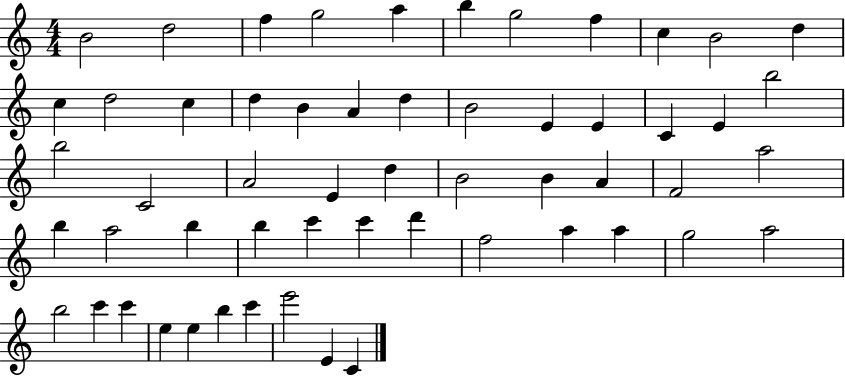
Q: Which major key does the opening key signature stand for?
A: C major